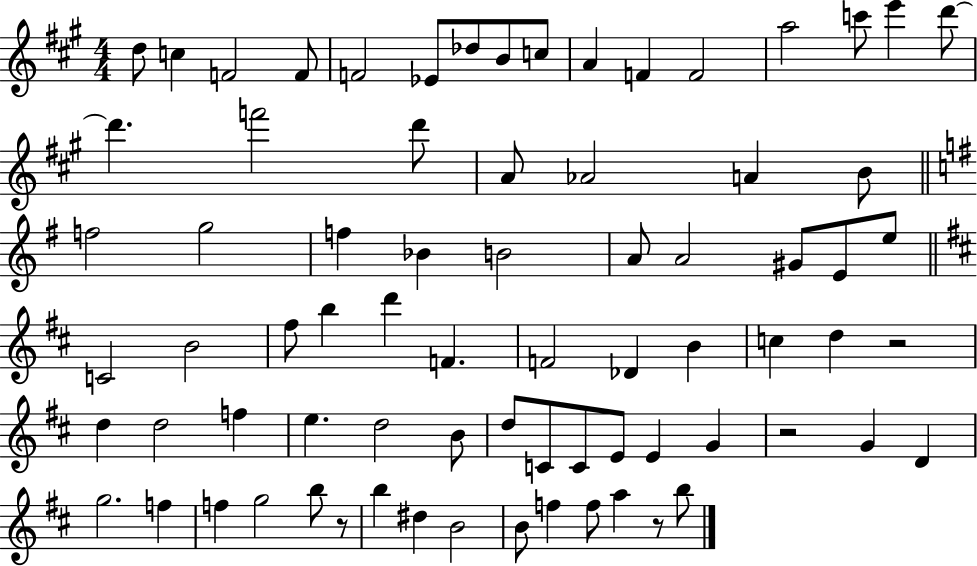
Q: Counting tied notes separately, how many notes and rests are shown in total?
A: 75